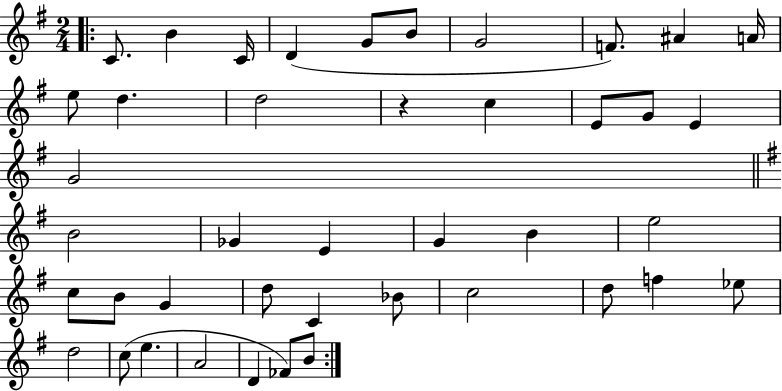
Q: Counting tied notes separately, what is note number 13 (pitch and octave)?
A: D5